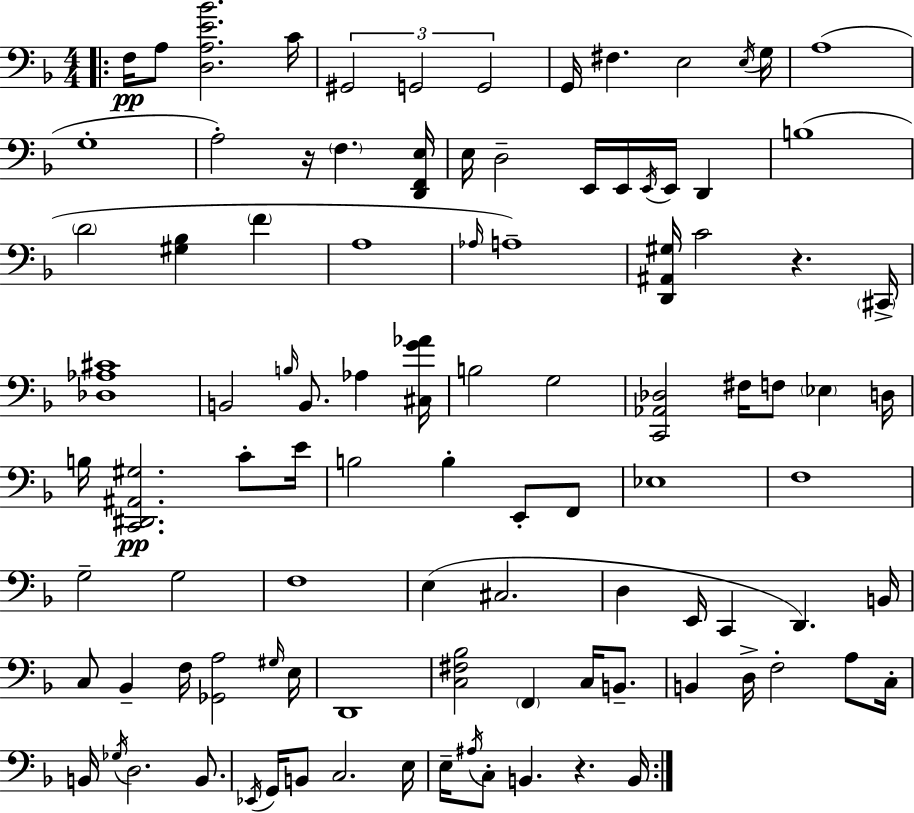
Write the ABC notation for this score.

X:1
T:
M:4/4
L:1/8
K:F clef=bass
|: !pp!F,/2 A, [D,A,EB]6 C/2 | (3^G,,4 =G,,4 =G,,4 | G,,/2 ^F,3 E,4 {/E,/2} G,/2 | (A,8 |
.G,8 | .A,4) z/2 F,3 [D,,F,,E,]/2 | E,/2 !tenuto!D,4 E,,/2 E,,/2 {/E,,/2} E,,/2 D,,2 | (=B,8 |
D4 [^G,B,]2 F2 | A,8 | {_A,/2} !tenuto!=A,8) | [D,,^A,,^G,]/2 C4 z3 !accent!^C,,/2 |
[_D,_A,^C]8 | =B,,4 {=B,/2} =B,,3/2 _A,2 [^C,G_A]/2 | =B,4 G,4 | [C,,_A,,_D,]4 ^F,/2 =F, _E,2 =D,/2 |
=B,/2 !pp![C,,^D,,^A,,^G,]6 .C E/2 | =B,4 .=B,2 .E,, F,, | _E,8 | F,8 |
!tenuto!G,4 G,4 | F,8 | (E,2 ^C,6 | D,2 E,,/2 C,,2 D,,3) =B,,/2 |
C, !tenuto!B,,2 F,/2 [_G,,A,]4 {^G,/2} E,/2 | D,,8 | [C,^F,B,]4 =F,,2 C,/2 !tenuto!=B,,3/2 | =B,,2 !accent!D,/2 .F,4 A, .C,/2 |
=B,,/2 {/_G,/2} D,6 =B,,3/2 | {/_E,,/2} G,,/2 =B,, C,6 =E,/2 | !tenuto!E,/2 {/^A,/2} .C, =B,,3 z3 =B,,/2 :|